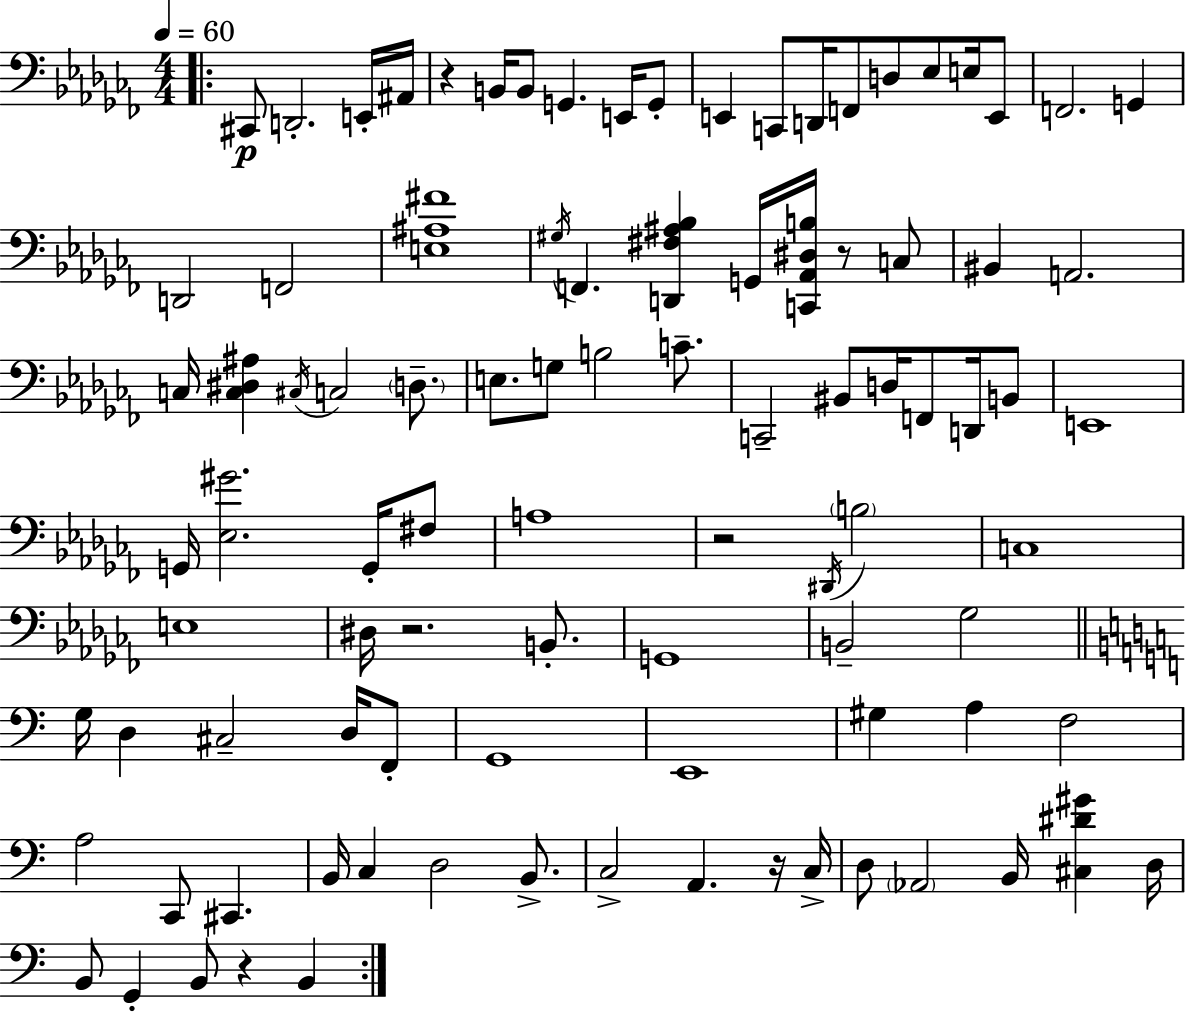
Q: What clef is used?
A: bass